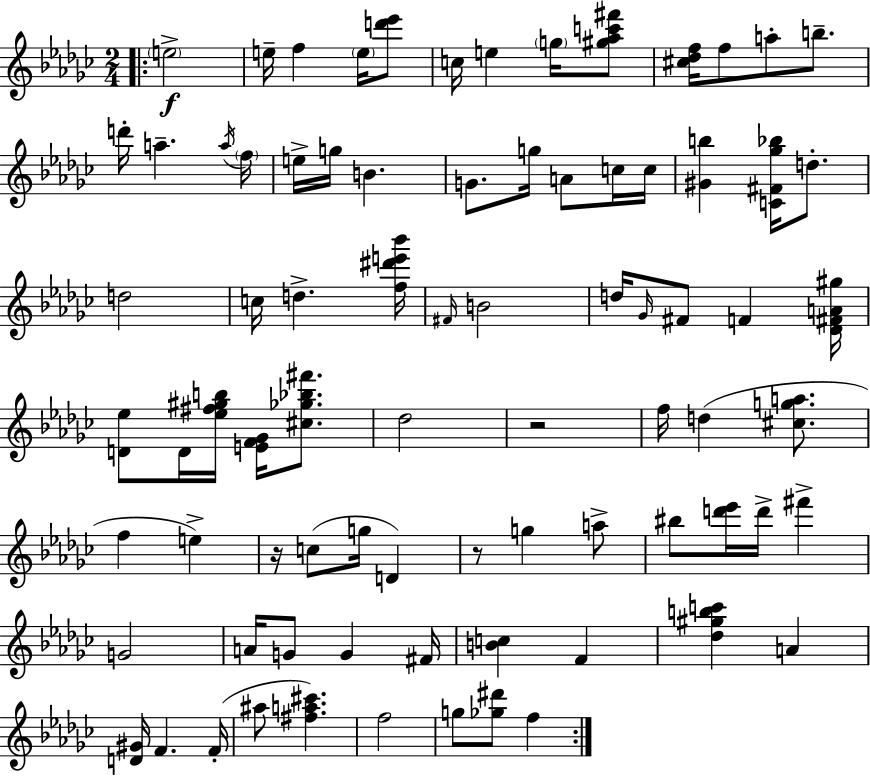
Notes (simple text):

E5/h E5/s F5/q E5/s [D6,Eb6]/e C5/s E5/q G5/s [G#5,Ab5,C6,F#6]/e [C#5,Db5,F5]/s F5/e A5/e B5/e. D6/s A5/q. {A5/s} F5/s E5/s G5/s B4/q. G4/e. G5/s A4/e C5/s C5/s [G#4,B5]/q [C4,F#4,Gb5,Bb5]/s D5/e. D5/h C5/s D5/q. [F5,D#6,E6,Bb6]/s {F#4/s} B4/h D5/s {Gb4/s} F#4/e F4/q [Db4,F#4,A4,G#5]/s [D4,Eb5]/e D4/s [Eb5,F#5,G#5,B5]/s [E4,F4,Gb4]/s [C#5,Gb5,Bb5,F#6]/e. Db5/h R/h F5/s D5/q [C#5,G5,A5]/e. F5/q E5/q R/s C5/e G5/s D4/q R/e G5/q A5/e B#5/e [D6,Eb6]/s D6/s F#6/q G4/h A4/s G4/e G4/q F#4/s [B4,C5]/q F4/q [Db5,G#5,B5,C6]/q A4/q [D4,G#4]/s F4/q. F4/s A#5/e [F#5,A5,C#6]/q. F5/h G5/e [Gb5,D#6]/e F5/q